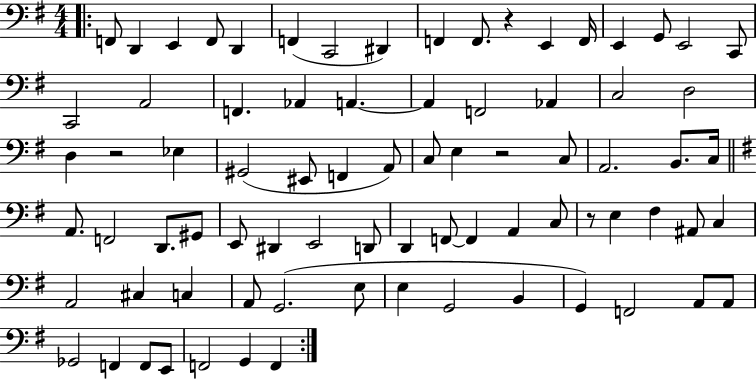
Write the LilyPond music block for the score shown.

{
  \clef bass
  \numericTimeSignature
  \time 4/4
  \key g \major
  \repeat volta 2 { \bar ".|:" f,8 d,4 e,4 f,8 d,4 | f,4( c,2 dis,4) | f,4 f,8. r4 e,4 f,16 | e,4 g,8 e,2 c,8 | \break c,2 a,2 | f,4. aes,4 a,4.~ | a,4 f,2 aes,4 | c2 d2 | \break d4 r2 ees4 | gis,2( eis,8 f,4 a,8) | c8 e4 r2 c8 | a,2. b,8. c16 | \break \bar "||" \break \key g \major a,8. f,2 d,8. gis,8 | e,8 dis,4 e,2 d,8 | d,4 f,8~ f,4 a,4 c8 | r8 e4 fis4 ais,8 c4 | \break a,2 cis4 c4 | a,8 g,2.( e8 | e4 g,2 b,4 | g,4) f,2 a,8 a,8 | \break ges,2 f,4 f,8 e,8 | f,2 g,4 f,4 | }
}